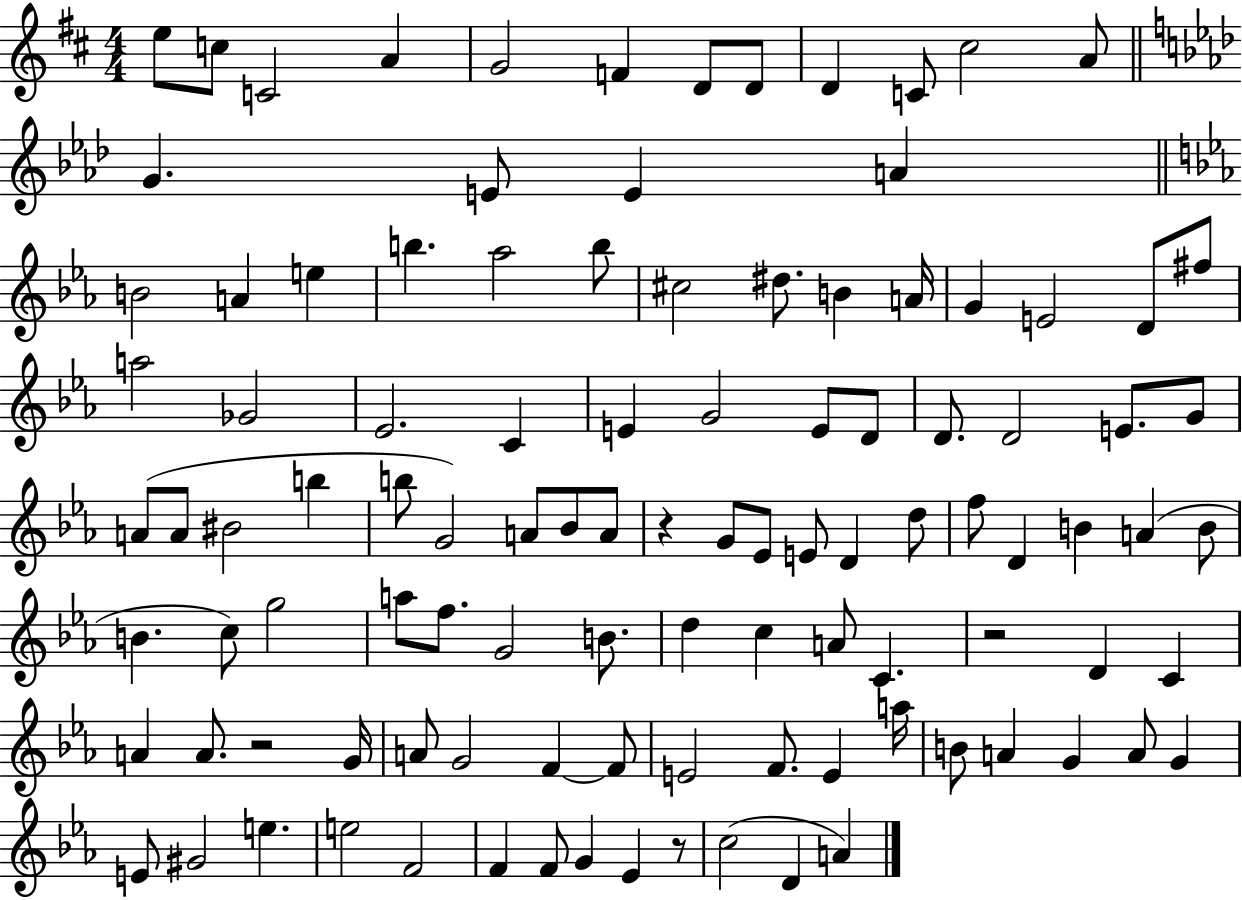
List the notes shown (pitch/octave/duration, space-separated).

E5/e C5/e C4/h A4/q G4/h F4/q D4/e D4/e D4/q C4/e C#5/h A4/e G4/q. E4/e E4/q A4/q B4/h A4/q E5/q B5/q. Ab5/h B5/e C#5/h D#5/e. B4/q A4/s G4/q E4/h D4/e F#5/e A5/h Gb4/h Eb4/h. C4/q E4/q G4/h E4/e D4/e D4/e. D4/h E4/e. G4/e A4/e A4/e B#4/h B5/q B5/e G4/h A4/e Bb4/e A4/e R/q G4/e Eb4/e E4/e D4/q D5/e F5/e D4/q B4/q A4/q B4/e B4/q. C5/e G5/h A5/e F5/e. G4/h B4/e. D5/q C5/q A4/e C4/q. R/h D4/q C4/q A4/q A4/e. R/h G4/s A4/e G4/h F4/q F4/e E4/h F4/e. E4/q A5/s B4/e A4/q G4/q A4/e G4/q E4/e G#4/h E5/q. E5/h F4/h F4/q F4/e G4/q Eb4/q R/e C5/h D4/q A4/q